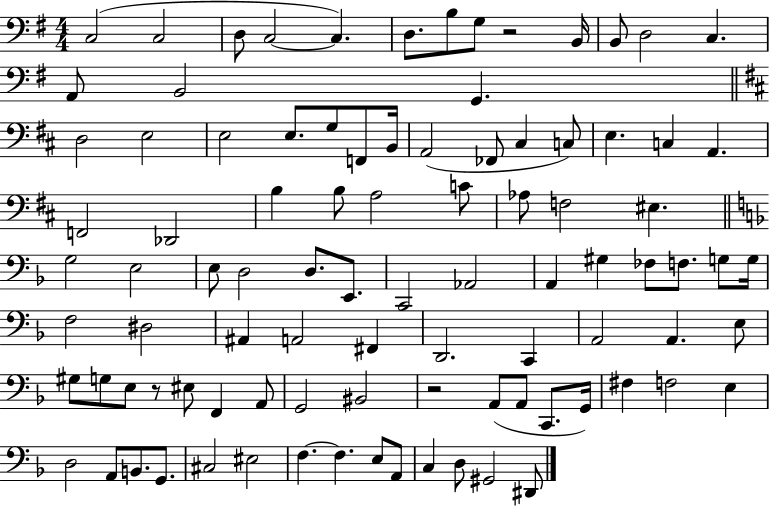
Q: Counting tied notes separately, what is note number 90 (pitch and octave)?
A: G#2